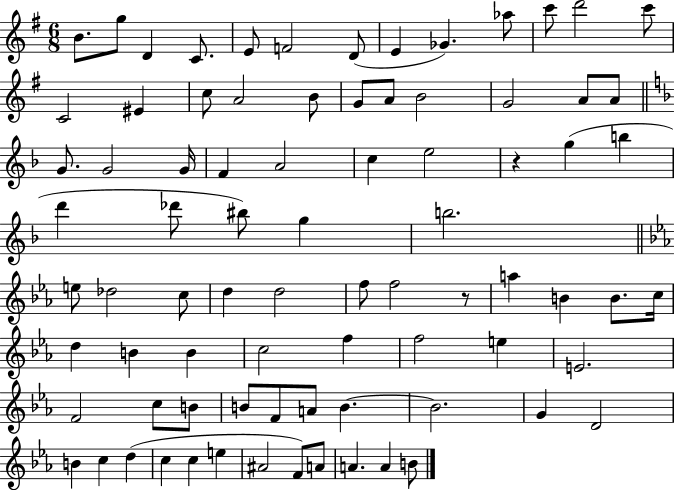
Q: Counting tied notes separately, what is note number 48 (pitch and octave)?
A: B4